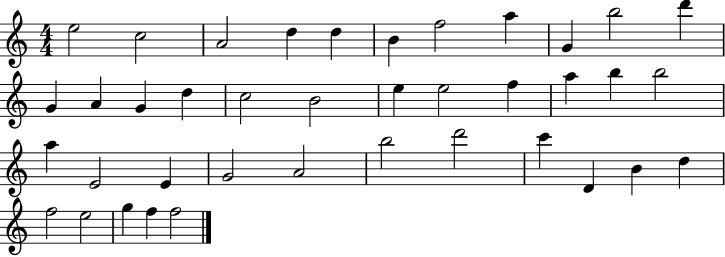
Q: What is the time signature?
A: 4/4